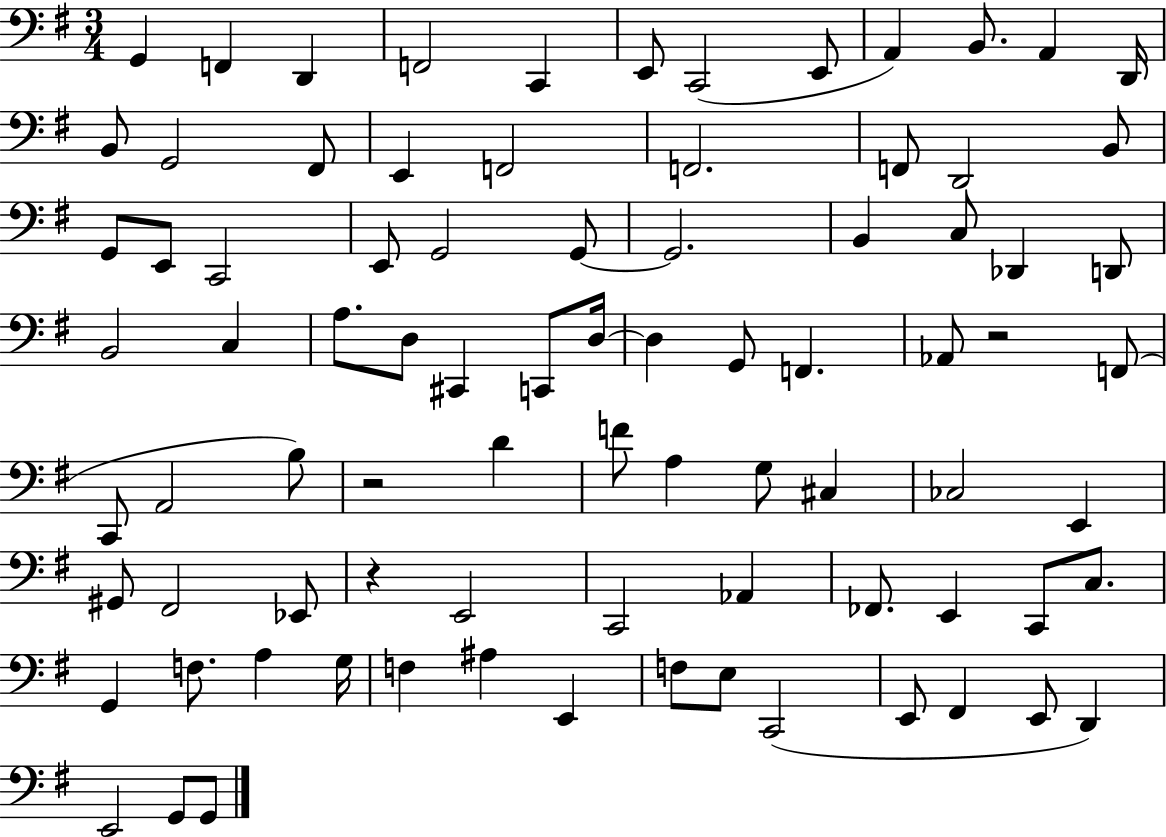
{
  \clef bass
  \numericTimeSignature
  \time 3/4
  \key g \major
  g,4 f,4 d,4 | f,2 c,4 | e,8 c,2( e,8 | a,4) b,8. a,4 d,16 | \break b,8 g,2 fis,8 | e,4 f,2 | f,2. | f,8 d,2 b,8 | \break g,8 e,8 c,2 | e,8 g,2 g,8~ | g,2. | b,4 c8 des,4 d,8 | \break b,2 c4 | a8. d8 cis,4 c,8 d16~ | d4 g,8 f,4. | aes,8 r2 f,8( | \break c,8 a,2 b8) | r2 d'4 | f'8 a4 g8 cis4 | ces2 e,4 | \break gis,8 fis,2 ees,8 | r4 e,2 | c,2 aes,4 | fes,8. e,4 c,8 c8. | \break g,4 f8. a4 g16 | f4 ais4 e,4 | f8 e8 c,2( | e,8 fis,4 e,8 d,4) | \break e,2 g,8 g,8 | \bar "|."
}